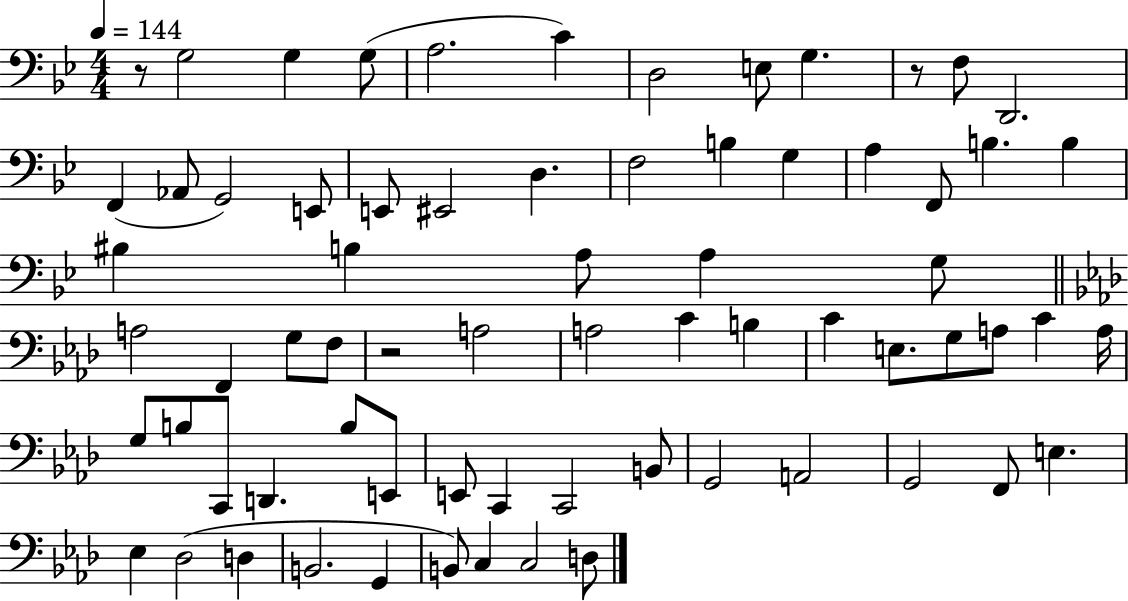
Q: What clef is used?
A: bass